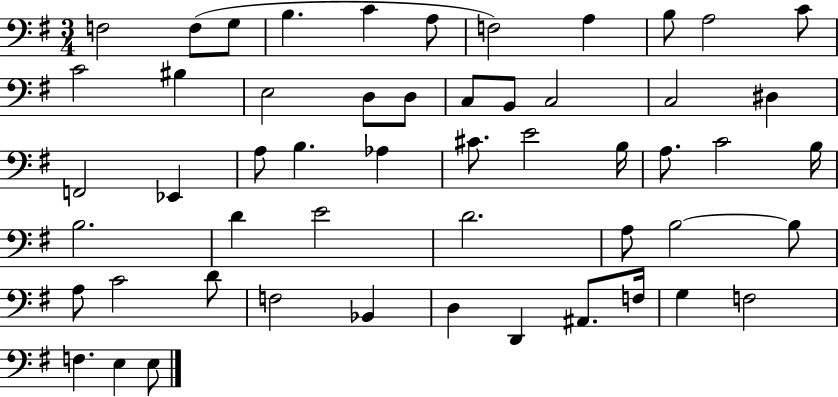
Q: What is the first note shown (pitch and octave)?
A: F3